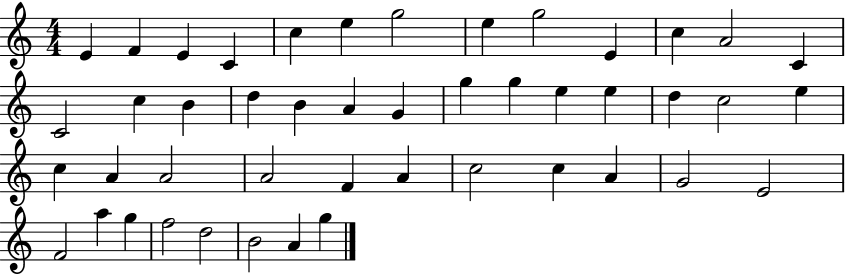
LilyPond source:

{
  \clef treble
  \numericTimeSignature
  \time 4/4
  \key c \major
  e'4 f'4 e'4 c'4 | c''4 e''4 g''2 | e''4 g''2 e'4 | c''4 a'2 c'4 | \break c'2 c''4 b'4 | d''4 b'4 a'4 g'4 | g''4 g''4 e''4 e''4 | d''4 c''2 e''4 | \break c''4 a'4 a'2 | a'2 f'4 a'4 | c''2 c''4 a'4 | g'2 e'2 | \break f'2 a''4 g''4 | f''2 d''2 | b'2 a'4 g''4 | \bar "|."
}